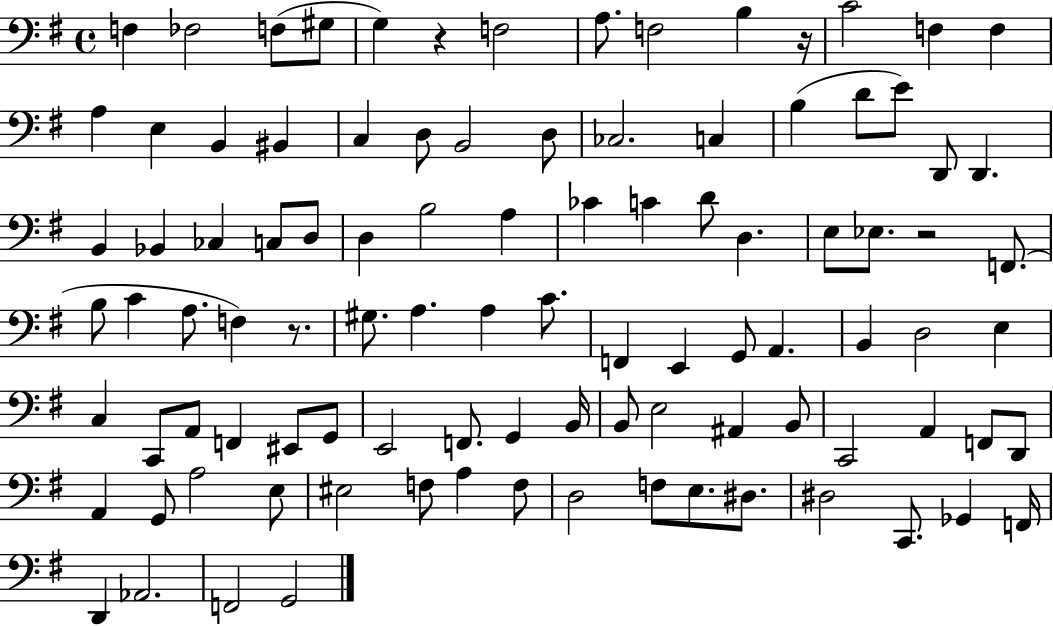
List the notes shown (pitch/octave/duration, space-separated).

F3/q Fb3/h F3/e G#3/e G3/q R/q F3/h A3/e. F3/h B3/q R/s C4/h F3/q F3/q A3/q E3/q B2/q B#2/q C3/q D3/e B2/h D3/e Cb3/h. C3/q B3/q D4/e E4/e D2/e D2/q. B2/q Bb2/q Cb3/q C3/e D3/e D3/q B3/h A3/q Cb4/q C4/q D4/e D3/q. E3/e Eb3/e. R/h F2/e. B3/e C4/q A3/e. F3/q R/e. G#3/e. A3/q. A3/q C4/e. F2/q E2/q G2/e A2/q. B2/q D3/h E3/q C3/q C2/e A2/e F2/q E#2/e G2/e E2/h F2/e. G2/q B2/s B2/e E3/h A#2/q B2/e C2/h A2/q F2/e D2/e A2/q G2/e A3/h E3/e E#3/h F3/e A3/q F3/e D3/h F3/e E3/e. D#3/e. D#3/h C2/e. Gb2/q F2/s D2/q Ab2/h. F2/h G2/h